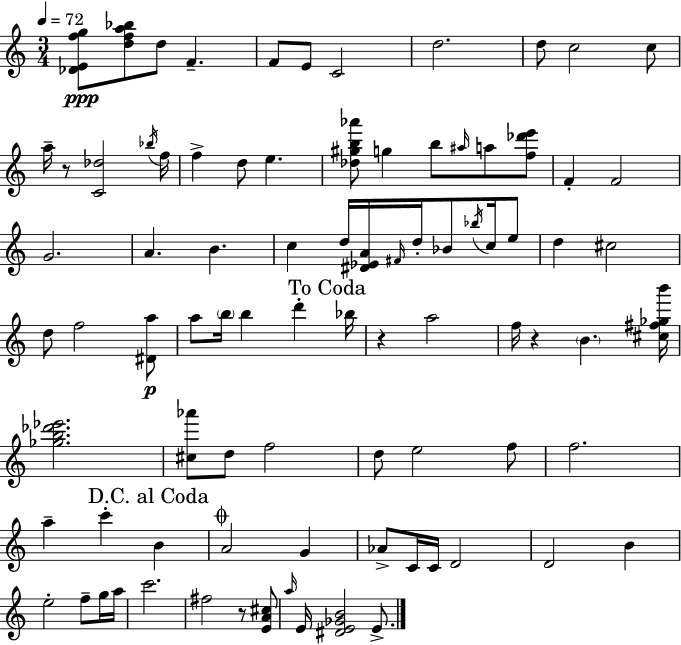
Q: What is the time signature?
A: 3/4